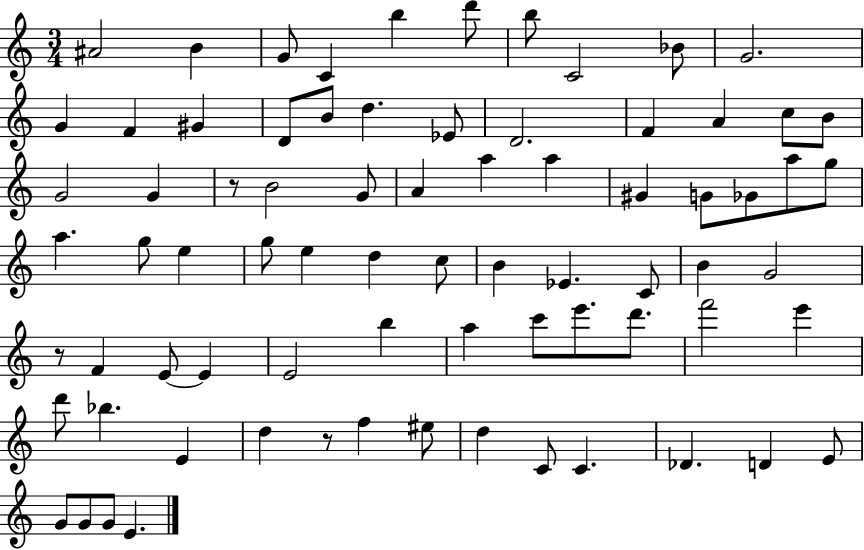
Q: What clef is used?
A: treble